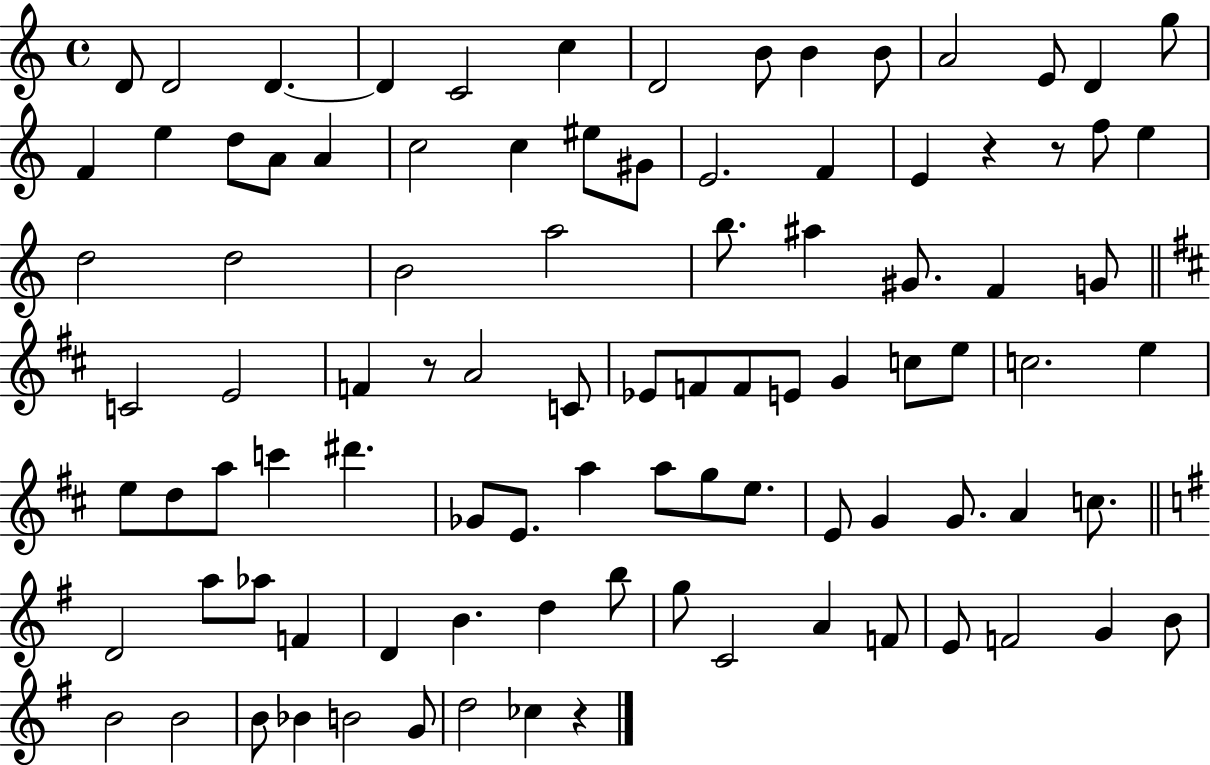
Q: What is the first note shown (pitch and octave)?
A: D4